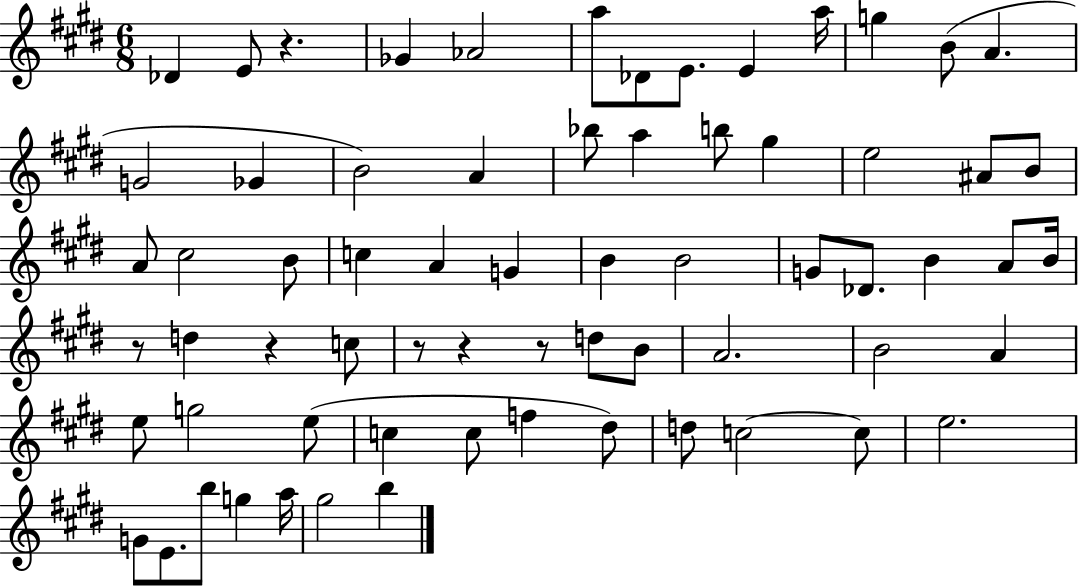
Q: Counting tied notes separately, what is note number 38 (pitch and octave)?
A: C5